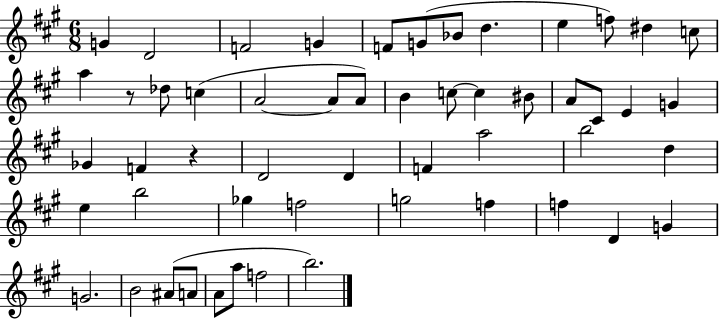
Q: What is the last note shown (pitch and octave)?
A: B5